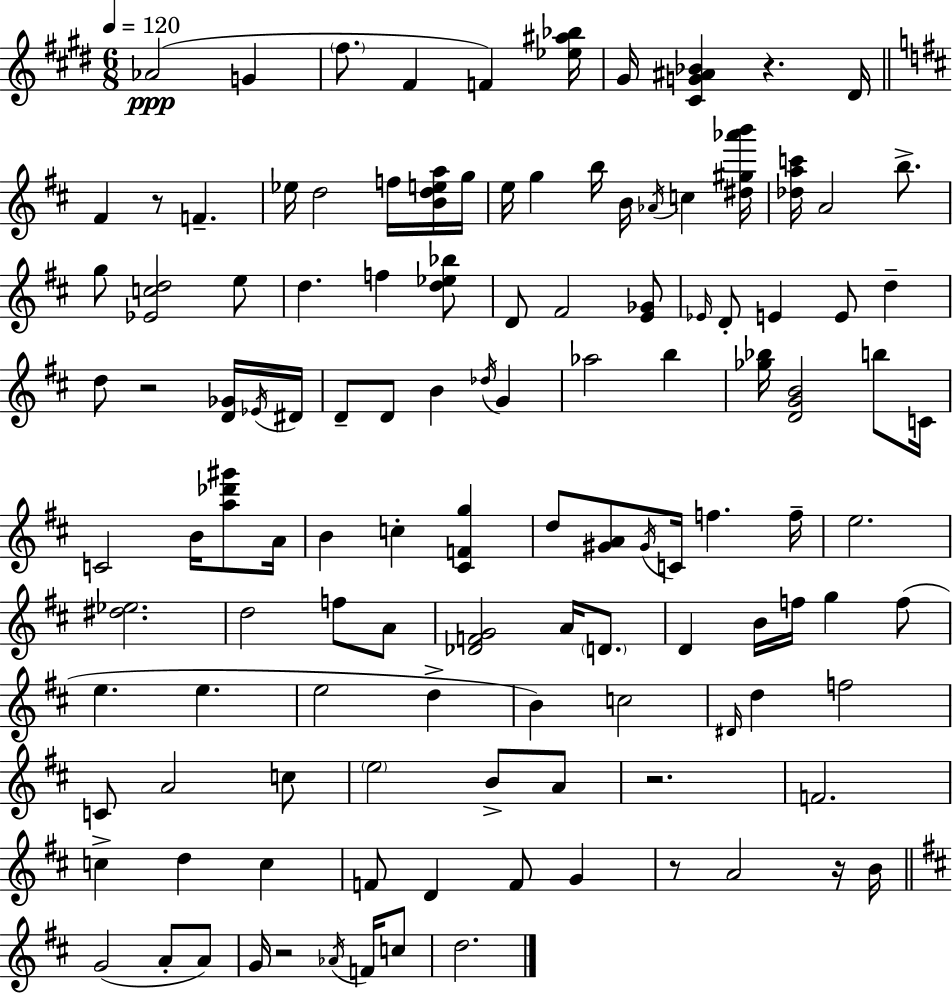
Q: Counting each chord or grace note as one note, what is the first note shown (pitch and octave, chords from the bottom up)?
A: Ab4